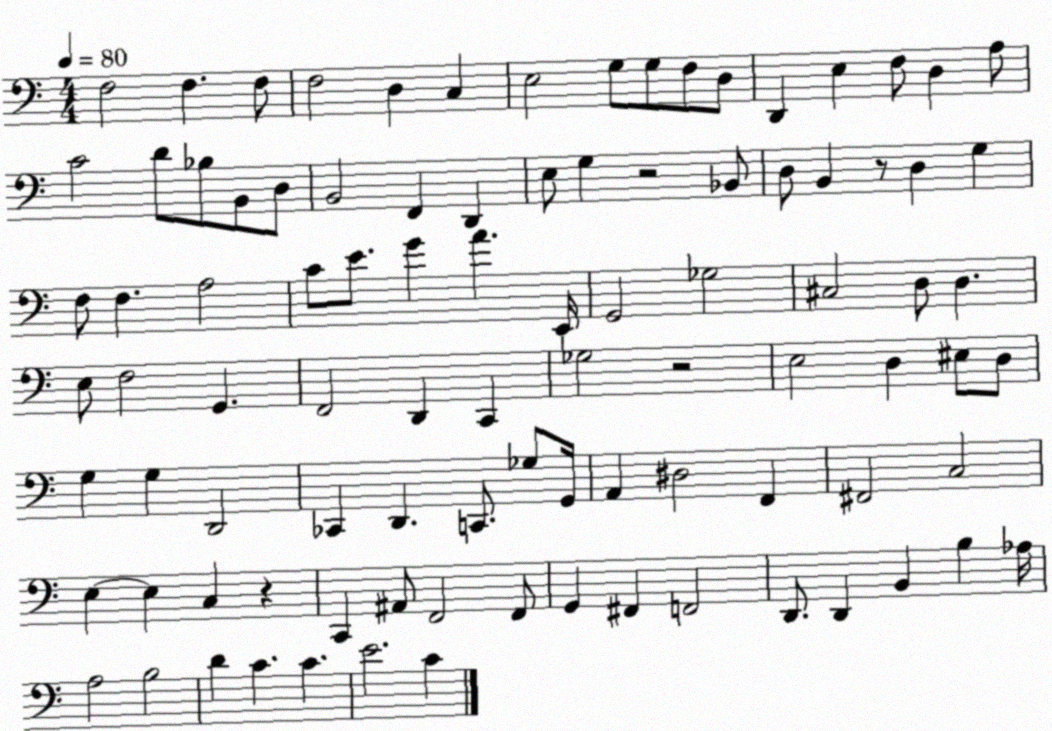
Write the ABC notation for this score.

X:1
T:
M:4/4
L:1/8
Q:1/4=80
K:C clef=bass
F,4 F,3 F, | F,4 D,2 C,2 | E,4 G, G, F, D, | D,,2 E,2 F, D,2 A, |
C4 D _B, =B,, D, | B,,4 F,,2 D,,2 | E, G,2 z4 _B,, | D, B,,2 z D,2 G,2 |
F, F,3 A,4 | C E3/2 G2 A3 E,,/2 | G,,4 _G,4 | ^C,4 D, D,3 |
E, F,4 G,,3 | F,,4 D,,2 C,,2 | _G,4 z4 | E,4 D,2 ^E, D, |
G,2 G,2 D,,4 | _C,,2 D,,3 =C,,3/2 _G, =G,,/2 | A,,2 ^D,4 F,,2 | ^F,,4 C,4 |
E,2- E,2 C,2 z2 | C,,2 ^A,, F,,4 F,, | G,,2 ^F,,2 =F,,4 | D,,3/2 D,,2 B,,2 B,2 _A,/2 |
A,4 B,4 | D2 C3 C3 | E6 C2 |]